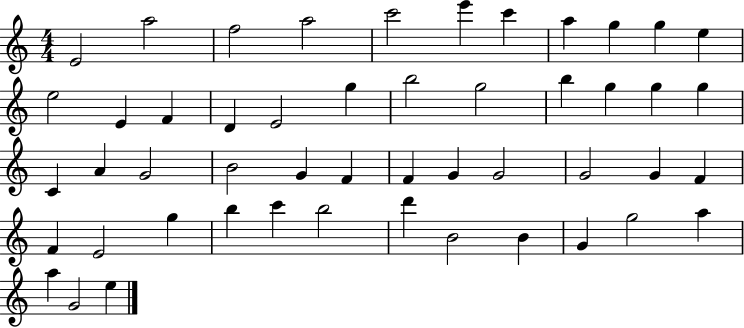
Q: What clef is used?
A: treble